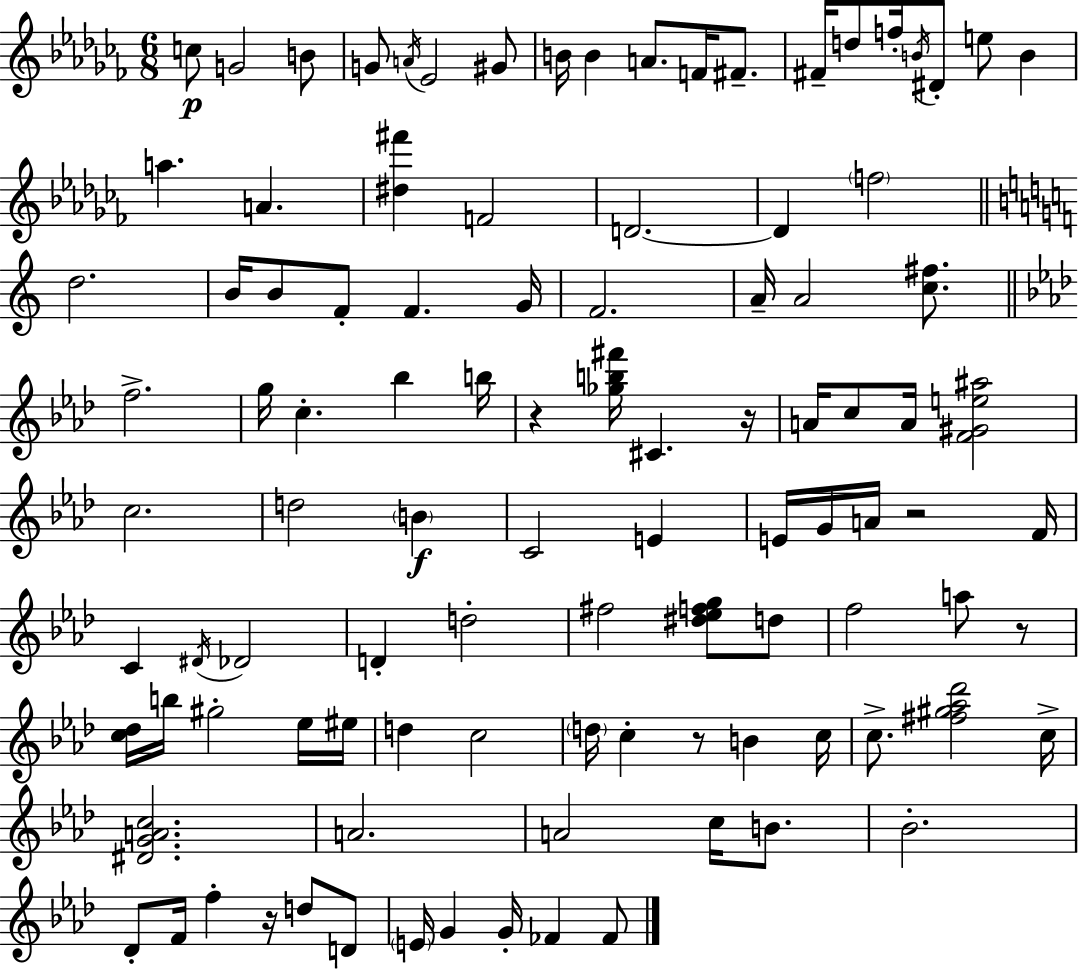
{
  \clef treble
  \numericTimeSignature
  \time 6/8
  \key aes \minor
  c''8\p g'2 b'8 | g'8 \acciaccatura { a'16 } ees'2 gis'8 | b'16 b'4 a'8. f'16 fis'8.-- | fis'16-- d''8 f''16-. \acciaccatura { b'16 } dis'8-. e''8 b'4 | \break a''4. a'4. | <dis'' fis'''>4 f'2 | d'2.~ | d'4 \parenthesize f''2 | \break \bar "||" \break \key a \minor d''2. | b'16 b'8 f'8-. f'4. g'16 | f'2. | a'16-- a'2 <c'' fis''>8. | \break \bar "||" \break \key f \minor f''2.-> | g''16 c''4.-. bes''4 b''16 | r4 <ges'' b'' fis'''>16 cis'4. r16 | a'16 c''8 a'16 <f' gis' e'' ais''>2 | \break c''2. | d''2 \parenthesize b'4\f | c'2 e'4 | e'16 g'16 a'16 r2 f'16 | \break c'4 \acciaccatura { dis'16 } des'2 | d'4-. d''2-. | fis''2 <dis'' ees'' f'' g''>8 d''8 | f''2 a''8 r8 | \break <c'' des''>16 b''16 gis''2-. ees''16 eis''16 | d''4 c''2 | \parenthesize d''16 c''4-. r8 b'4 c''16 | c''8.-> <fis'' gis'' aes'' des'''>2 c''16-> | \break <dis' g' a' c''>2. | a'2. | a'2 c''16 b'8. | bes'2.-. | \break des'8-. f'16 f''4-. r16 d''8 d'8 | \parenthesize e'16 g'4 g'16-. fes'4 fes'8 | \bar "|."
}